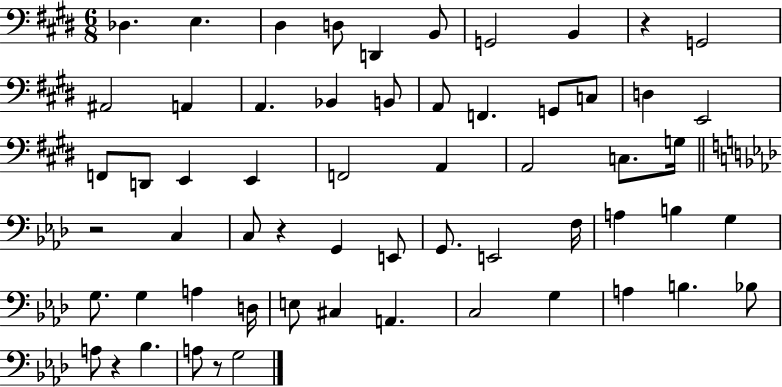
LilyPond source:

{
  \clef bass
  \numericTimeSignature
  \time 6/8
  \key e \major
  des4. e4. | dis4 d8 d,4 b,8 | g,2 b,4 | r4 g,2 | \break ais,2 a,4 | a,4. bes,4 b,8 | a,8 f,4. g,8 c8 | d4 e,2 | \break f,8 d,8 e,4 e,4 | f,2 a,4 | a,2 c8. g16 | \bar "||" \break \key f \minor r2 c4 | c8 r4 g,4 e,8 | g,8. e,2 f16 | a4 b4 g4 | \break g8. g4 a4 d16 | e8 cis4 a,4. | c2 g4 | a4 b4. bes8 | \break a8 r4 bes4. | a8 r8 g2 | \bar "|."
}